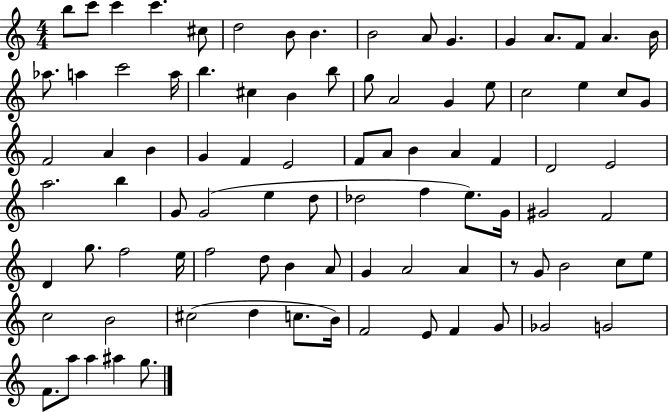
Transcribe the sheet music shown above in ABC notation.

X:1
T:
M:4/4
L:1/8
K:C
b c' c'2 c'3 ^c | d4 B B3 | B4 A G3 | G2 A3/2 F A3 B/2 |
_a3/2 =a2 c'4 =a/2 | b3 ^c2 B2 b | g A4 G2 e | c4 e2 c G |
F4 A2 B2 | G2 F2 E4 | F A B2 A2 F2 | D4 E4 |
a6 b2 | G (G4 e2 d | _d4 f2 e3/2) G/2 | ^G4 F4 |
D2 g3/2 f4 e/2 | f4 d B2 A | G2 A4 A2 | z G B4 c e |
c4 B4 | (^c4 d2 =c3/2 B/2) | F4 E F2 G | _G4 =G4 |
F3/2 a a2 ^a2 g3/2 |]